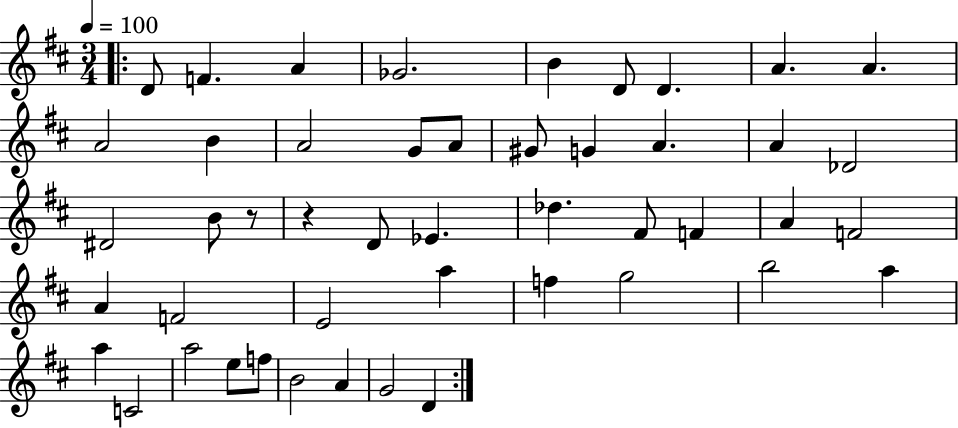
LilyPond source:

{
  \clef treble
  \numericTimeSignature
  \time 3/4
  \key d \major
  \tempo 4 = 100
  \repeat volta 2 { \bar ".|:" d'8 f'4. a'4 | ges'2. | b'4 d'8 d'4. | a'4. a'4. | \break a'2 b'4 | a'2 g'8 a'8 | gis'8 g'4 a'4. | a'4 des'2 | \break dis'2 b'8 r8 | r4 d'8 ees'4. | des''4. fis'8 f'4 | a'4 f'2 | \break a'4 f'2 | e'2 a''4 | f''4 g''2 | b''2 a''4 | \break a''4 c'2 | a''2 e''8 f''8 | b'2 a'4 | g'2 d'4 | \break }
}